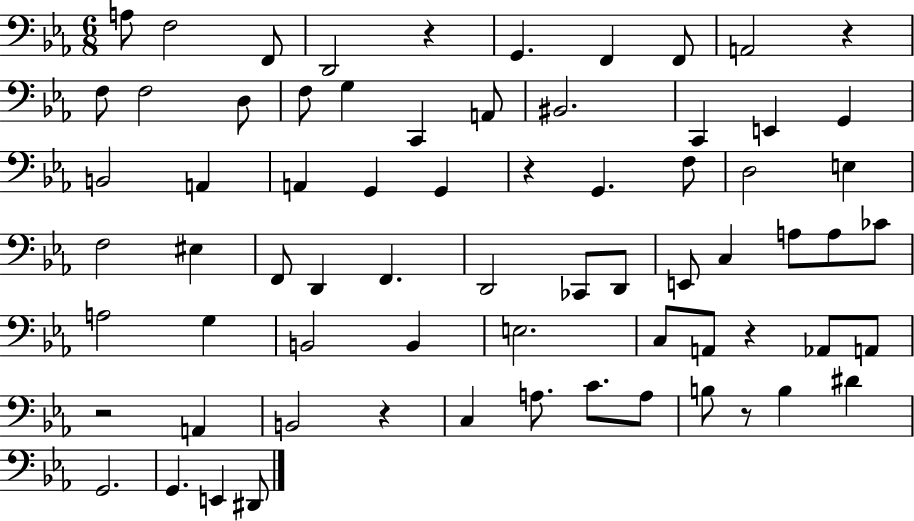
A3/e F3/h F2/e D2/h R/q G2/q. F2/q F2/e A2/h R/q F3/e F3/h D3/e F3/e G3/q C2/q A2/e B#2/h. C2/q E2/q G2/q B2/h A2/q A2/q G2/q G2/q R/q G2/q. F3/e D3/h E3/q F3/h E#3/q F2/e D2/q F2/q. D2/h Cb2/e D2/e E2/e C3/q A3/e A3/e Cb4/e A3/h G3/q B2/h B2/q E3/h. C3/e A2/e R/q Ab2/e A2/e R/h A2/q B2/h R/q C3/q A3/e. C4/e. A3/e B3/e R/e B3/q D#4/q G2/h. G2/q. E2/q D#2/e